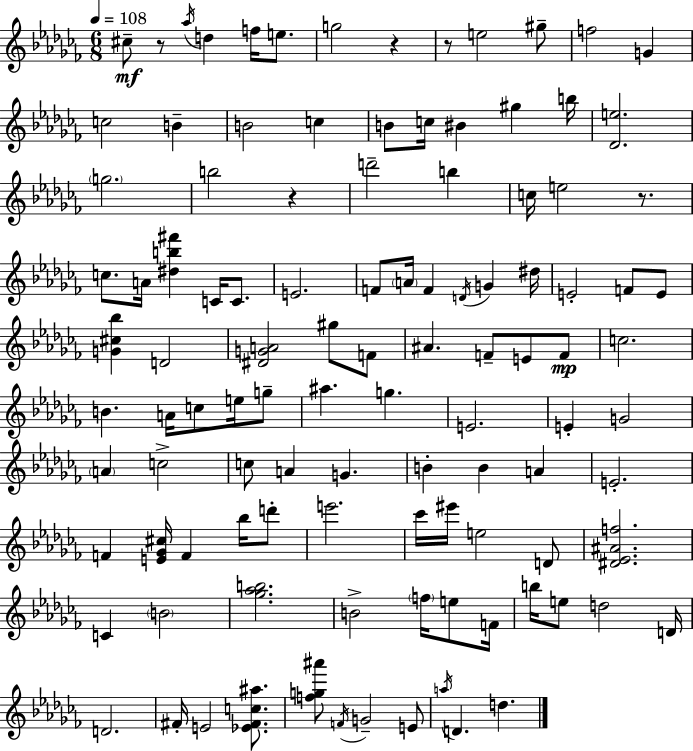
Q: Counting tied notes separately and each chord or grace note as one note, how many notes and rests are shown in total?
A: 108